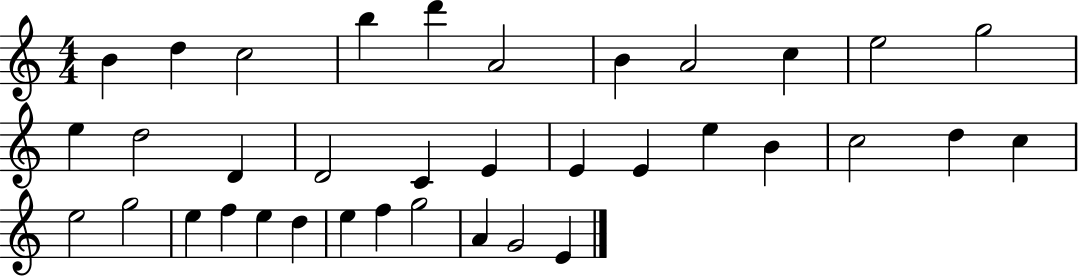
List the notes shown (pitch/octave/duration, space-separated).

B4/q D5/q C5/h B5/q D6/q A4/h B4/q A4/h C5/q E5/h G5/h E5/q D5/h D4/q D4/h C4/q E4/q E4/q E4/q E5/q B4/q C5/h D5/q C5/q E5/h G5/h E5/q F5/q E5/q D5/q E5/q F5/q G5/h A4/q G4/h E4/q